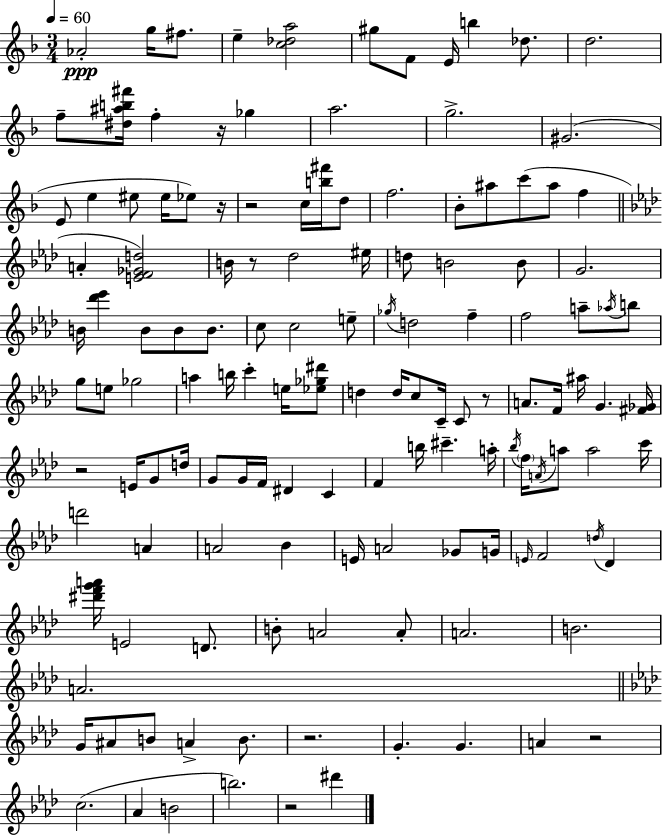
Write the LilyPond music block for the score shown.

{
  \clef treble
  \numericTimeSignature
  \time 3/4
  \key f \major
  \tempo 4 = 60
  aes'2-.\ppp g''16 fis''8. | e''4-- <c'' des'' a''>2 | gis''8 f'8 e'16 b''4 des''8. | d''2. | \break f''8-- <dis'' ais'' b'' fis'''>16 f''4-. r16 ges''4 | a''2. | g''2.-> | gis'2.( | \break e'8 e''4 eis''8 eis''16 ees''8) r16 | r2 c''16 <b'' fis'''>16 d''8 | f''2. | bes'8-. ais''8 c'''8( ais''8 f''4 | \break \bar "||" \break \key aes \major a'4-. <e' f' ges' d''>2) | b'16 r8 des''2 eis''16 | d''8 b'2 b'8 | g'2. | \break b'16 <des''' ees'''>4 b'8 b'8 b'8. | c''8 c''2 e''8-- | \acciaccatura { ges''16 } d''2 f''4-- | f''2 a''8-- \acciaccatura { aes''16 } b''8 | \break g''8 e''8 ges''2 | a''4 b''16 c'''4-. e''16 <ees'' ges'' dis'''>8 | d''4 d''16 c''8 c'16-- c'8 r8 | a'8. f'16 ais''16 g'4. <fis' ges'>16 | \break r2 e'16 g'8 d''16 | g'8 g'16 f'16 dis'4 c'4 | f'4 b''16 cis'''4.-- a''16-. | \acciaccatura { bes''16 } \parenthesize f''16 \acciaccatura { a'16 } a''8 a''2 c'''16 | \break d'''2 a'4 | a'2 bes'4 | e'16 a'2 ges'8 g'16 | \grace { e'16 } f'2 \acciaccatura { d''16 } des'4 | \break <dis''' f''' g''' a'''>16 e'2 d'8. | b'8-. a'2 a'8-. | a'2. | b'2. | \break a'2. | \bar "||" \break \key f \minor g'16 ais'8 b'8 a'4-> b'8. | r2. | g'4.-. g'4. | a'4 r2 | \break c''2.( | aes'4 b'2 | b''2.) | r2 dis'''4 | \break \bar "|."
}